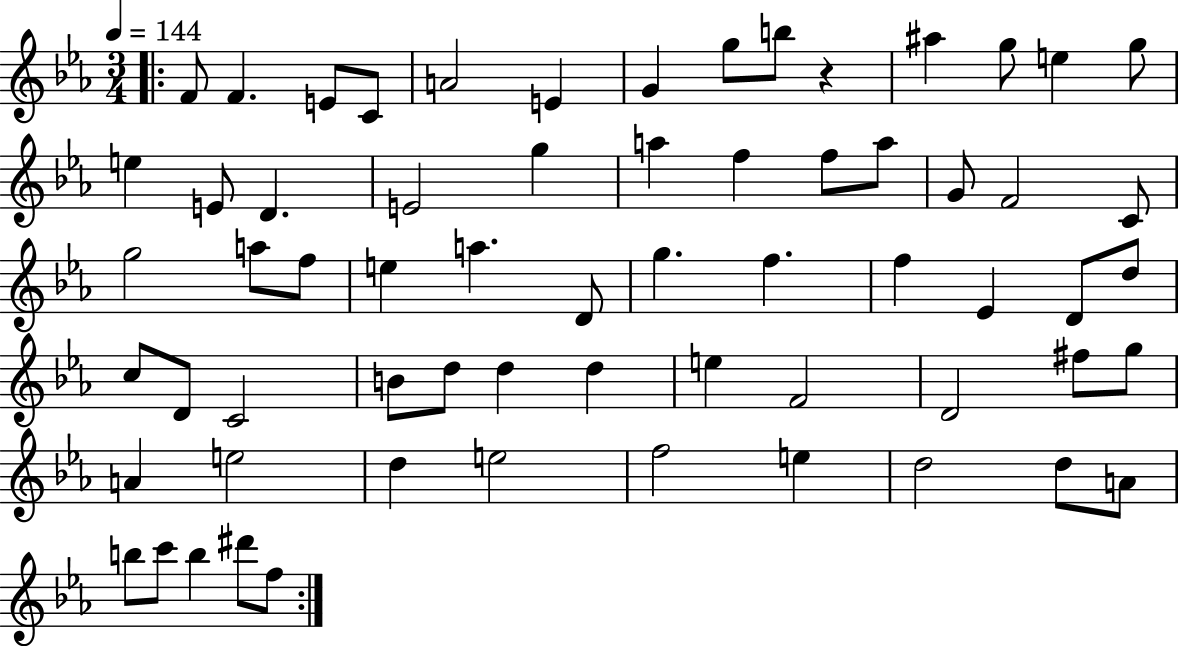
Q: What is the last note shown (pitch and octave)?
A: F5